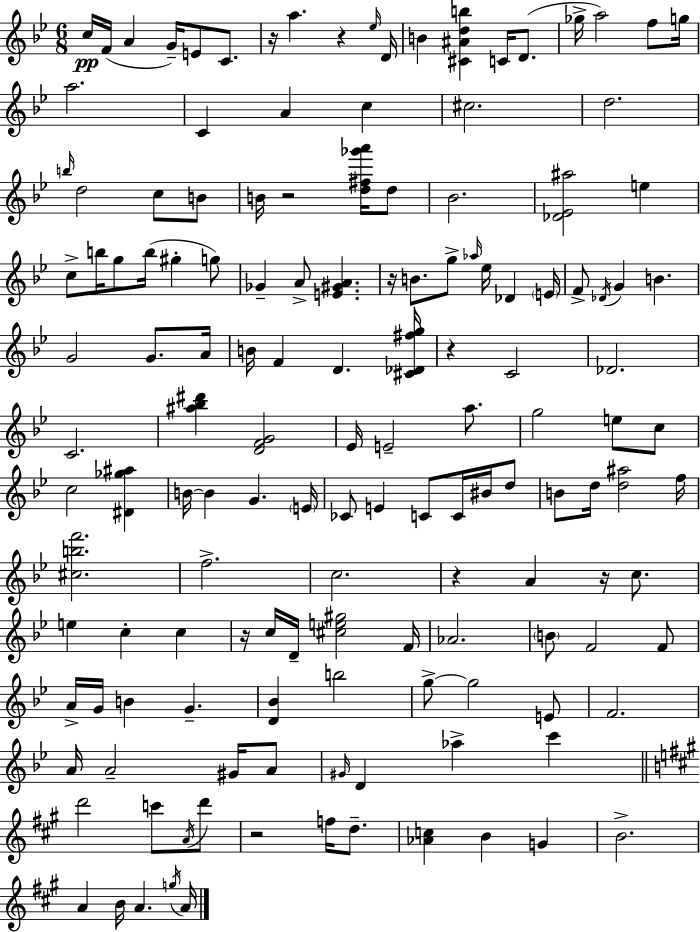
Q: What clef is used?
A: treble